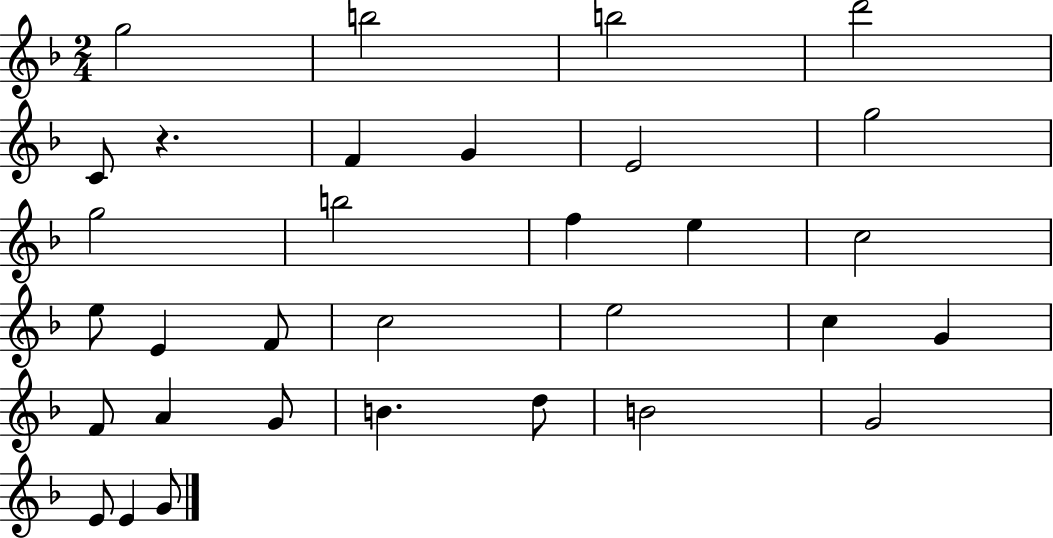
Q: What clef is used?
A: treble